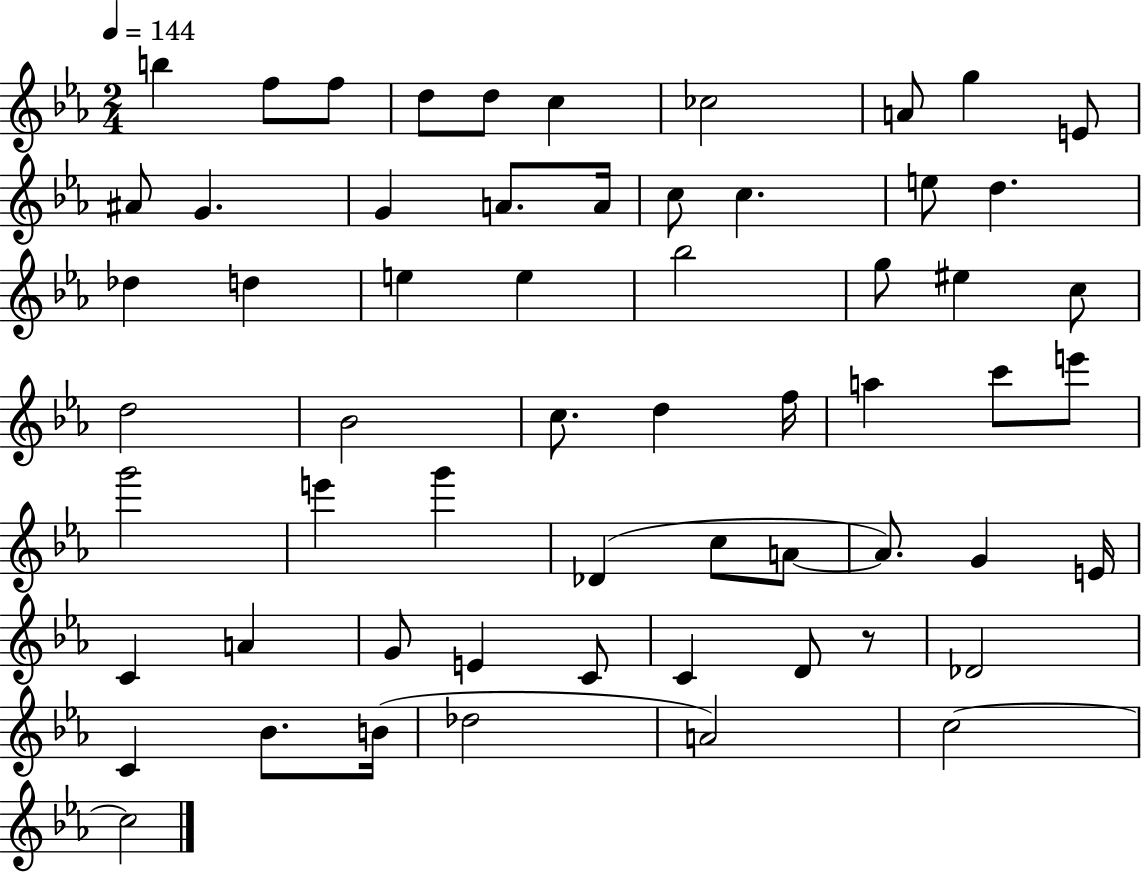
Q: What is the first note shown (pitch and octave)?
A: B5